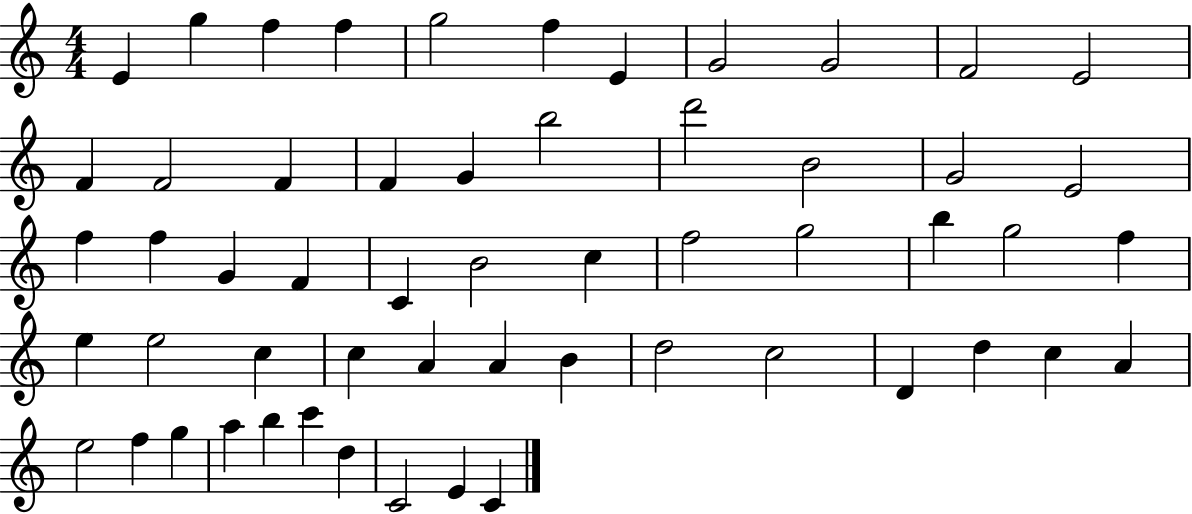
X:1
T:
M:4/4
L:1/8
K:C
E2 g2 f2 f2 | g4 f2 E2 | G4 G4 | F4 E4 |
F2 F4 F2 | F2 G2 b4 | d'4 B4 | G4 E4 |
f2 f2 G2 F2 | C2 B4 c2 | f4 g4 | b2 g4 f2 |
e2 e4 c2 | c2 A2 A2 B2 | d4 c4 | D2 d2 c2 A2 |
e4 f2 g2 | a2 b2 c'2 d2 | C4 E2 C2 |]